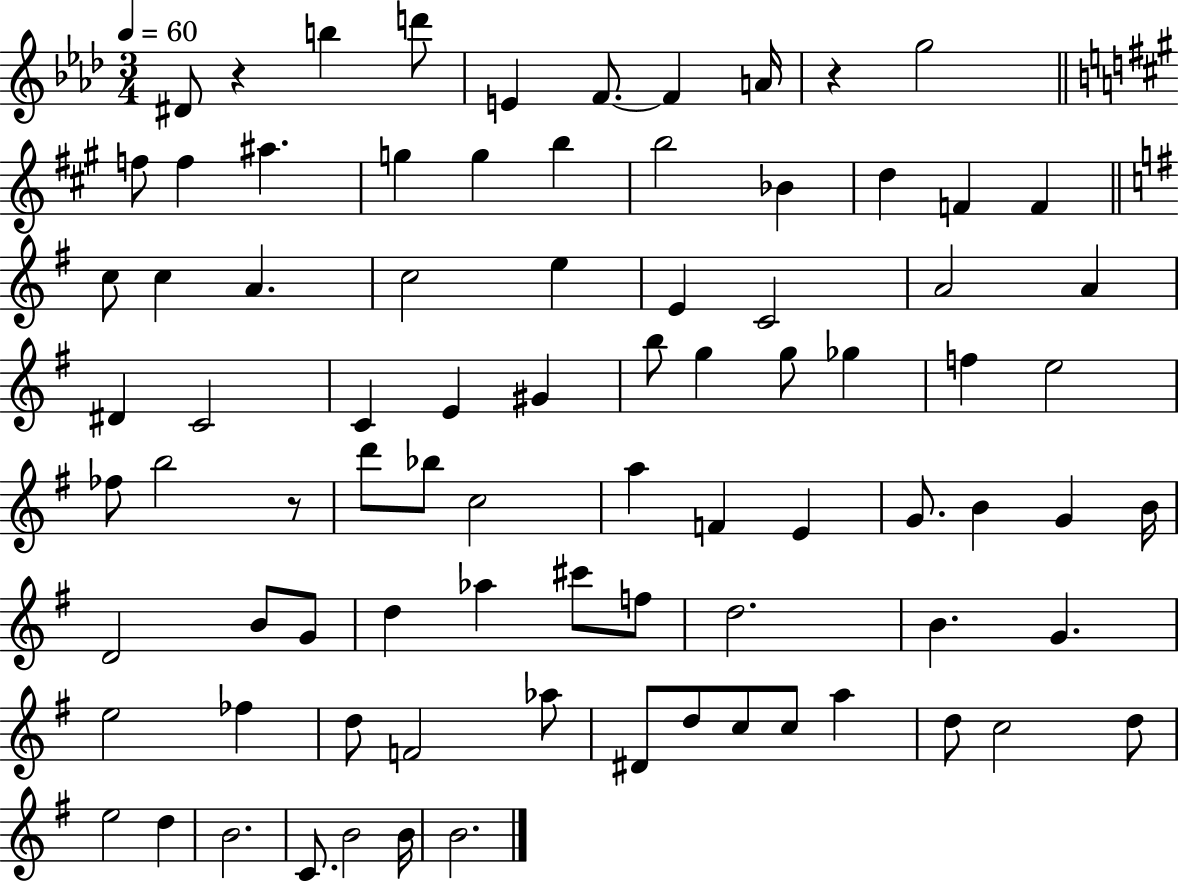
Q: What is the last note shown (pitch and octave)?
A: B4